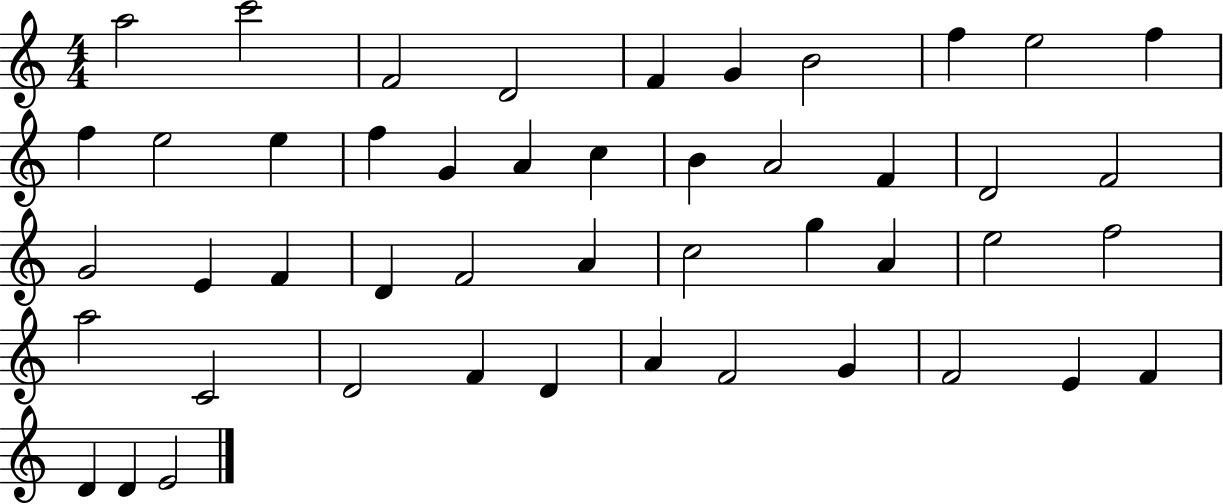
X:1
T:
M:4/4
L:1/8
K:C
a4 c'4 | F4 D4 | F2 G2 B4 | f2 e4 f2 |
f2 e4 e2 | f2 G2 A2 c2 | B2 A4 F2 | D4 F4 |
G4 E2 F2 | D2 F4 A2 | c4 g2 A2 | e4 f4 |
a4 C4 | D4 F2 D2 | A2 F4 G2 | F4 E2 F2 |
D2 D2 E4 |]